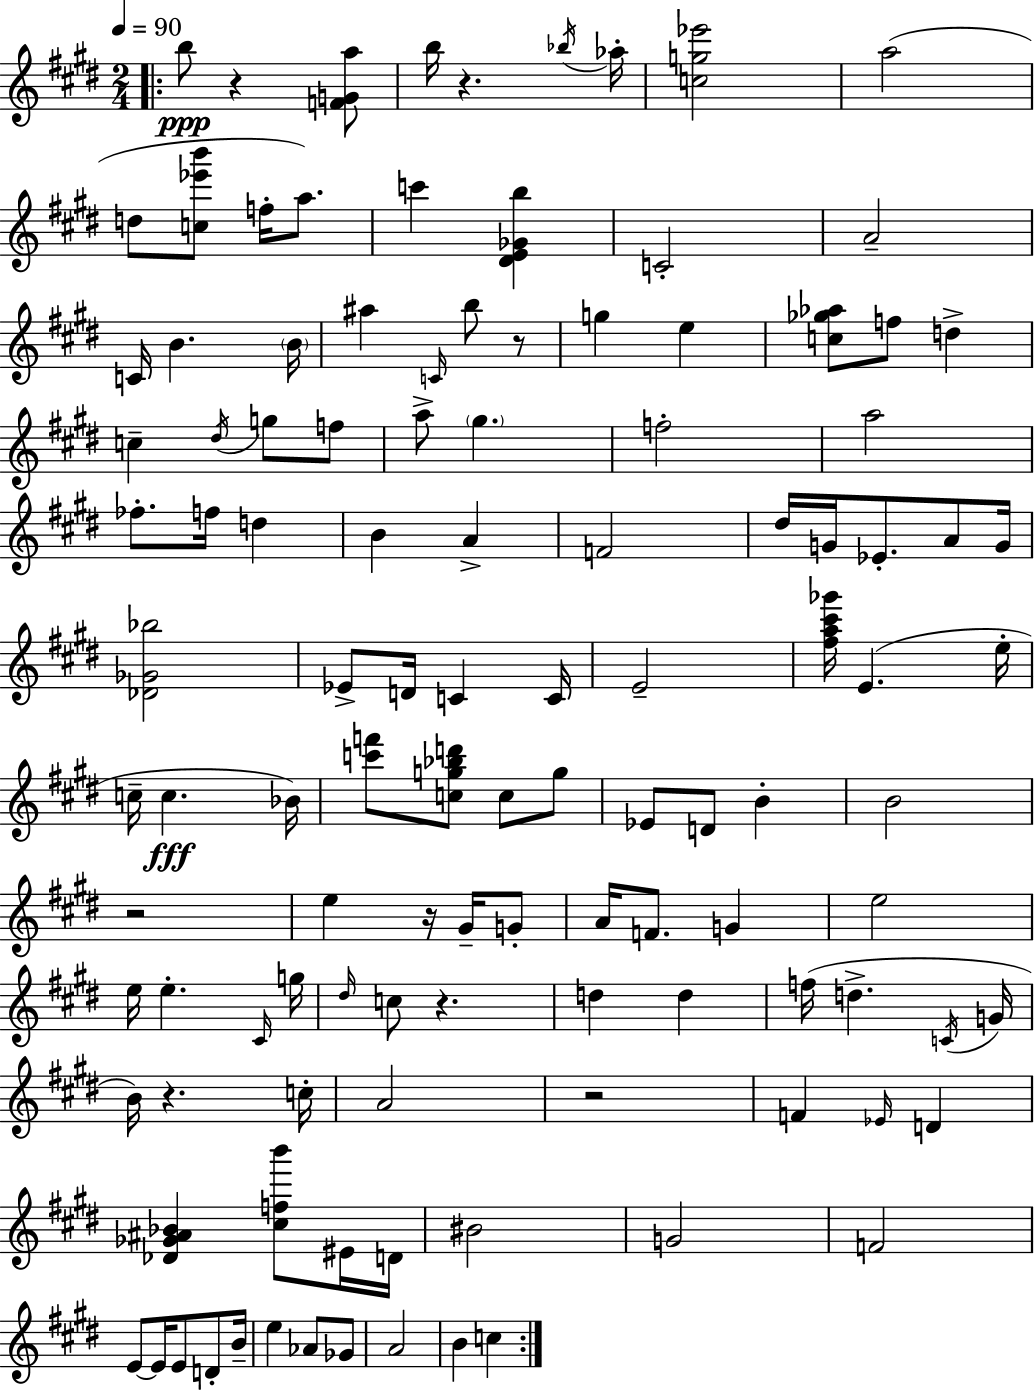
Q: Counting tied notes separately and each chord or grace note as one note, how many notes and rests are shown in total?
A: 116